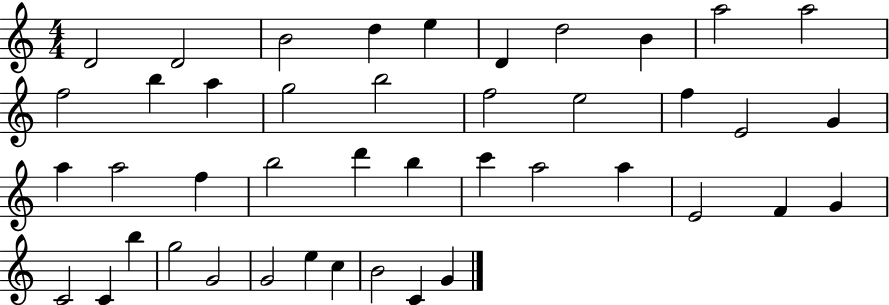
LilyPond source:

{
  \clef treble
  \numericTimeSignature
  \time 4/4
  \key c \major
  d'2 d'2 | b'2 d''4 e''4 | d'4 d''2 b'4 | a''2 a''2 | \break f''2 b''4 a''4 | g''2 b''2 | f''2 e''2 | f''4 e'2 g'4 | \break a''4 a''2 f''4 | b''2 d'''4 b''4 | c'''4 a''2 a''4 | e'2 f'4 g'4 | \break c'2 c'4 b''4 | g''2 g'2 | g'2 e''4 c''4 | b'2 c'4 g'4 | \break \bar "|."
}